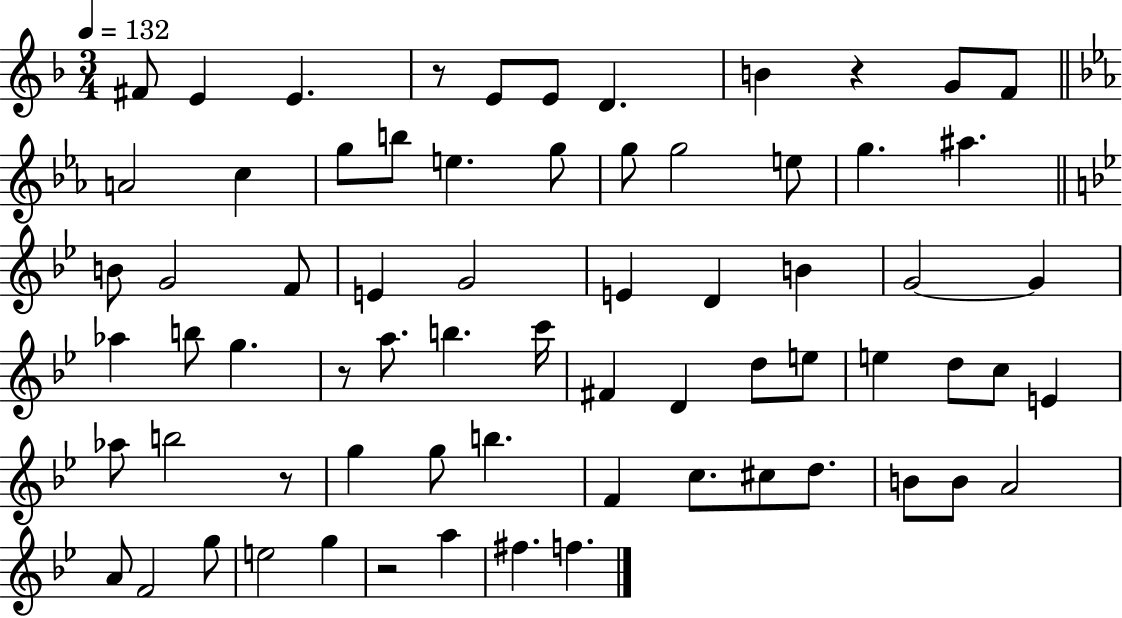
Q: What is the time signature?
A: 3/4